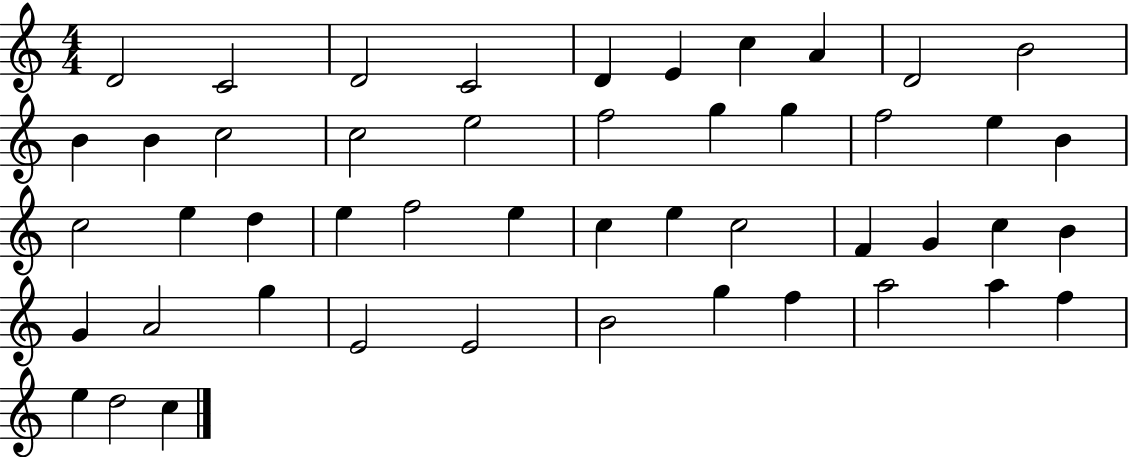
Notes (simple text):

D4/h C4/h D4/h C4/h D4/q E4/q C5/q A4/q D4/h B4/h B4/q B4/q C5/h C5/h E5/h F5/h G5/q G5/q F5/h E5/q B4/q C5/h E5/q D5/q E5/q F5/h E5/q C5/q E5/q C5/h F4/q G4/q C5/q B4/q G4/q A4/h G5/q E4/h E4/h B4/h G5/q F5/q A5/h A5/q F5/q E5/q D5/h C5/q